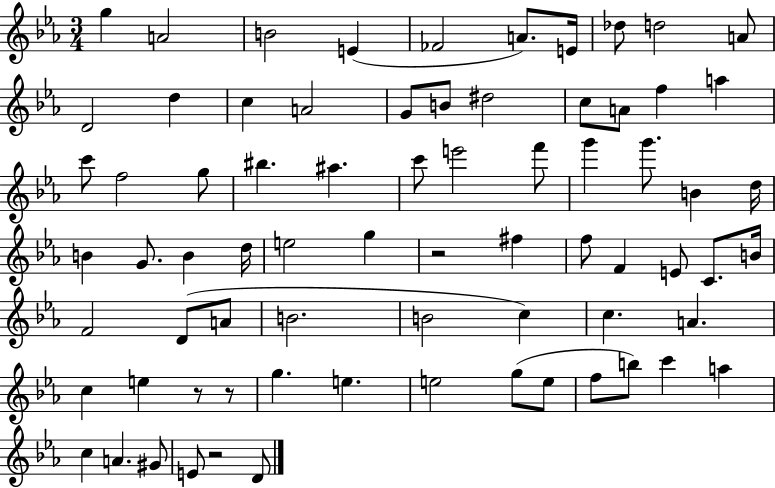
G5/q A4/h B4/h E4/q Fb4/h A4/e. E4/s Db5/e D5/h A4/e D4/h D5/q C5/q A4/h G4/e B4/e D#5/h C5/e A4/e F5/q A5/q C6/e F5/h G5/e B#5/q. A#5/q. C6/e E6/h F6/e G6/q G6/e. B4/q D5/s B4/q G4/e. B4/q D5/s E5/h G5/q R/h F#5/q F5/e F4/q E4/e C4/e. B4/s F4/h D4/e A4/e B4/h. B4/h C5/q C5/q. A4/q. C5/q E5/q R/e R/e G5/q. E5/q. E5/h G5/e E5/e F5/e B5/e C6/q A5/q C5/q A4/q. G#4/e E4/e R/h D4/e